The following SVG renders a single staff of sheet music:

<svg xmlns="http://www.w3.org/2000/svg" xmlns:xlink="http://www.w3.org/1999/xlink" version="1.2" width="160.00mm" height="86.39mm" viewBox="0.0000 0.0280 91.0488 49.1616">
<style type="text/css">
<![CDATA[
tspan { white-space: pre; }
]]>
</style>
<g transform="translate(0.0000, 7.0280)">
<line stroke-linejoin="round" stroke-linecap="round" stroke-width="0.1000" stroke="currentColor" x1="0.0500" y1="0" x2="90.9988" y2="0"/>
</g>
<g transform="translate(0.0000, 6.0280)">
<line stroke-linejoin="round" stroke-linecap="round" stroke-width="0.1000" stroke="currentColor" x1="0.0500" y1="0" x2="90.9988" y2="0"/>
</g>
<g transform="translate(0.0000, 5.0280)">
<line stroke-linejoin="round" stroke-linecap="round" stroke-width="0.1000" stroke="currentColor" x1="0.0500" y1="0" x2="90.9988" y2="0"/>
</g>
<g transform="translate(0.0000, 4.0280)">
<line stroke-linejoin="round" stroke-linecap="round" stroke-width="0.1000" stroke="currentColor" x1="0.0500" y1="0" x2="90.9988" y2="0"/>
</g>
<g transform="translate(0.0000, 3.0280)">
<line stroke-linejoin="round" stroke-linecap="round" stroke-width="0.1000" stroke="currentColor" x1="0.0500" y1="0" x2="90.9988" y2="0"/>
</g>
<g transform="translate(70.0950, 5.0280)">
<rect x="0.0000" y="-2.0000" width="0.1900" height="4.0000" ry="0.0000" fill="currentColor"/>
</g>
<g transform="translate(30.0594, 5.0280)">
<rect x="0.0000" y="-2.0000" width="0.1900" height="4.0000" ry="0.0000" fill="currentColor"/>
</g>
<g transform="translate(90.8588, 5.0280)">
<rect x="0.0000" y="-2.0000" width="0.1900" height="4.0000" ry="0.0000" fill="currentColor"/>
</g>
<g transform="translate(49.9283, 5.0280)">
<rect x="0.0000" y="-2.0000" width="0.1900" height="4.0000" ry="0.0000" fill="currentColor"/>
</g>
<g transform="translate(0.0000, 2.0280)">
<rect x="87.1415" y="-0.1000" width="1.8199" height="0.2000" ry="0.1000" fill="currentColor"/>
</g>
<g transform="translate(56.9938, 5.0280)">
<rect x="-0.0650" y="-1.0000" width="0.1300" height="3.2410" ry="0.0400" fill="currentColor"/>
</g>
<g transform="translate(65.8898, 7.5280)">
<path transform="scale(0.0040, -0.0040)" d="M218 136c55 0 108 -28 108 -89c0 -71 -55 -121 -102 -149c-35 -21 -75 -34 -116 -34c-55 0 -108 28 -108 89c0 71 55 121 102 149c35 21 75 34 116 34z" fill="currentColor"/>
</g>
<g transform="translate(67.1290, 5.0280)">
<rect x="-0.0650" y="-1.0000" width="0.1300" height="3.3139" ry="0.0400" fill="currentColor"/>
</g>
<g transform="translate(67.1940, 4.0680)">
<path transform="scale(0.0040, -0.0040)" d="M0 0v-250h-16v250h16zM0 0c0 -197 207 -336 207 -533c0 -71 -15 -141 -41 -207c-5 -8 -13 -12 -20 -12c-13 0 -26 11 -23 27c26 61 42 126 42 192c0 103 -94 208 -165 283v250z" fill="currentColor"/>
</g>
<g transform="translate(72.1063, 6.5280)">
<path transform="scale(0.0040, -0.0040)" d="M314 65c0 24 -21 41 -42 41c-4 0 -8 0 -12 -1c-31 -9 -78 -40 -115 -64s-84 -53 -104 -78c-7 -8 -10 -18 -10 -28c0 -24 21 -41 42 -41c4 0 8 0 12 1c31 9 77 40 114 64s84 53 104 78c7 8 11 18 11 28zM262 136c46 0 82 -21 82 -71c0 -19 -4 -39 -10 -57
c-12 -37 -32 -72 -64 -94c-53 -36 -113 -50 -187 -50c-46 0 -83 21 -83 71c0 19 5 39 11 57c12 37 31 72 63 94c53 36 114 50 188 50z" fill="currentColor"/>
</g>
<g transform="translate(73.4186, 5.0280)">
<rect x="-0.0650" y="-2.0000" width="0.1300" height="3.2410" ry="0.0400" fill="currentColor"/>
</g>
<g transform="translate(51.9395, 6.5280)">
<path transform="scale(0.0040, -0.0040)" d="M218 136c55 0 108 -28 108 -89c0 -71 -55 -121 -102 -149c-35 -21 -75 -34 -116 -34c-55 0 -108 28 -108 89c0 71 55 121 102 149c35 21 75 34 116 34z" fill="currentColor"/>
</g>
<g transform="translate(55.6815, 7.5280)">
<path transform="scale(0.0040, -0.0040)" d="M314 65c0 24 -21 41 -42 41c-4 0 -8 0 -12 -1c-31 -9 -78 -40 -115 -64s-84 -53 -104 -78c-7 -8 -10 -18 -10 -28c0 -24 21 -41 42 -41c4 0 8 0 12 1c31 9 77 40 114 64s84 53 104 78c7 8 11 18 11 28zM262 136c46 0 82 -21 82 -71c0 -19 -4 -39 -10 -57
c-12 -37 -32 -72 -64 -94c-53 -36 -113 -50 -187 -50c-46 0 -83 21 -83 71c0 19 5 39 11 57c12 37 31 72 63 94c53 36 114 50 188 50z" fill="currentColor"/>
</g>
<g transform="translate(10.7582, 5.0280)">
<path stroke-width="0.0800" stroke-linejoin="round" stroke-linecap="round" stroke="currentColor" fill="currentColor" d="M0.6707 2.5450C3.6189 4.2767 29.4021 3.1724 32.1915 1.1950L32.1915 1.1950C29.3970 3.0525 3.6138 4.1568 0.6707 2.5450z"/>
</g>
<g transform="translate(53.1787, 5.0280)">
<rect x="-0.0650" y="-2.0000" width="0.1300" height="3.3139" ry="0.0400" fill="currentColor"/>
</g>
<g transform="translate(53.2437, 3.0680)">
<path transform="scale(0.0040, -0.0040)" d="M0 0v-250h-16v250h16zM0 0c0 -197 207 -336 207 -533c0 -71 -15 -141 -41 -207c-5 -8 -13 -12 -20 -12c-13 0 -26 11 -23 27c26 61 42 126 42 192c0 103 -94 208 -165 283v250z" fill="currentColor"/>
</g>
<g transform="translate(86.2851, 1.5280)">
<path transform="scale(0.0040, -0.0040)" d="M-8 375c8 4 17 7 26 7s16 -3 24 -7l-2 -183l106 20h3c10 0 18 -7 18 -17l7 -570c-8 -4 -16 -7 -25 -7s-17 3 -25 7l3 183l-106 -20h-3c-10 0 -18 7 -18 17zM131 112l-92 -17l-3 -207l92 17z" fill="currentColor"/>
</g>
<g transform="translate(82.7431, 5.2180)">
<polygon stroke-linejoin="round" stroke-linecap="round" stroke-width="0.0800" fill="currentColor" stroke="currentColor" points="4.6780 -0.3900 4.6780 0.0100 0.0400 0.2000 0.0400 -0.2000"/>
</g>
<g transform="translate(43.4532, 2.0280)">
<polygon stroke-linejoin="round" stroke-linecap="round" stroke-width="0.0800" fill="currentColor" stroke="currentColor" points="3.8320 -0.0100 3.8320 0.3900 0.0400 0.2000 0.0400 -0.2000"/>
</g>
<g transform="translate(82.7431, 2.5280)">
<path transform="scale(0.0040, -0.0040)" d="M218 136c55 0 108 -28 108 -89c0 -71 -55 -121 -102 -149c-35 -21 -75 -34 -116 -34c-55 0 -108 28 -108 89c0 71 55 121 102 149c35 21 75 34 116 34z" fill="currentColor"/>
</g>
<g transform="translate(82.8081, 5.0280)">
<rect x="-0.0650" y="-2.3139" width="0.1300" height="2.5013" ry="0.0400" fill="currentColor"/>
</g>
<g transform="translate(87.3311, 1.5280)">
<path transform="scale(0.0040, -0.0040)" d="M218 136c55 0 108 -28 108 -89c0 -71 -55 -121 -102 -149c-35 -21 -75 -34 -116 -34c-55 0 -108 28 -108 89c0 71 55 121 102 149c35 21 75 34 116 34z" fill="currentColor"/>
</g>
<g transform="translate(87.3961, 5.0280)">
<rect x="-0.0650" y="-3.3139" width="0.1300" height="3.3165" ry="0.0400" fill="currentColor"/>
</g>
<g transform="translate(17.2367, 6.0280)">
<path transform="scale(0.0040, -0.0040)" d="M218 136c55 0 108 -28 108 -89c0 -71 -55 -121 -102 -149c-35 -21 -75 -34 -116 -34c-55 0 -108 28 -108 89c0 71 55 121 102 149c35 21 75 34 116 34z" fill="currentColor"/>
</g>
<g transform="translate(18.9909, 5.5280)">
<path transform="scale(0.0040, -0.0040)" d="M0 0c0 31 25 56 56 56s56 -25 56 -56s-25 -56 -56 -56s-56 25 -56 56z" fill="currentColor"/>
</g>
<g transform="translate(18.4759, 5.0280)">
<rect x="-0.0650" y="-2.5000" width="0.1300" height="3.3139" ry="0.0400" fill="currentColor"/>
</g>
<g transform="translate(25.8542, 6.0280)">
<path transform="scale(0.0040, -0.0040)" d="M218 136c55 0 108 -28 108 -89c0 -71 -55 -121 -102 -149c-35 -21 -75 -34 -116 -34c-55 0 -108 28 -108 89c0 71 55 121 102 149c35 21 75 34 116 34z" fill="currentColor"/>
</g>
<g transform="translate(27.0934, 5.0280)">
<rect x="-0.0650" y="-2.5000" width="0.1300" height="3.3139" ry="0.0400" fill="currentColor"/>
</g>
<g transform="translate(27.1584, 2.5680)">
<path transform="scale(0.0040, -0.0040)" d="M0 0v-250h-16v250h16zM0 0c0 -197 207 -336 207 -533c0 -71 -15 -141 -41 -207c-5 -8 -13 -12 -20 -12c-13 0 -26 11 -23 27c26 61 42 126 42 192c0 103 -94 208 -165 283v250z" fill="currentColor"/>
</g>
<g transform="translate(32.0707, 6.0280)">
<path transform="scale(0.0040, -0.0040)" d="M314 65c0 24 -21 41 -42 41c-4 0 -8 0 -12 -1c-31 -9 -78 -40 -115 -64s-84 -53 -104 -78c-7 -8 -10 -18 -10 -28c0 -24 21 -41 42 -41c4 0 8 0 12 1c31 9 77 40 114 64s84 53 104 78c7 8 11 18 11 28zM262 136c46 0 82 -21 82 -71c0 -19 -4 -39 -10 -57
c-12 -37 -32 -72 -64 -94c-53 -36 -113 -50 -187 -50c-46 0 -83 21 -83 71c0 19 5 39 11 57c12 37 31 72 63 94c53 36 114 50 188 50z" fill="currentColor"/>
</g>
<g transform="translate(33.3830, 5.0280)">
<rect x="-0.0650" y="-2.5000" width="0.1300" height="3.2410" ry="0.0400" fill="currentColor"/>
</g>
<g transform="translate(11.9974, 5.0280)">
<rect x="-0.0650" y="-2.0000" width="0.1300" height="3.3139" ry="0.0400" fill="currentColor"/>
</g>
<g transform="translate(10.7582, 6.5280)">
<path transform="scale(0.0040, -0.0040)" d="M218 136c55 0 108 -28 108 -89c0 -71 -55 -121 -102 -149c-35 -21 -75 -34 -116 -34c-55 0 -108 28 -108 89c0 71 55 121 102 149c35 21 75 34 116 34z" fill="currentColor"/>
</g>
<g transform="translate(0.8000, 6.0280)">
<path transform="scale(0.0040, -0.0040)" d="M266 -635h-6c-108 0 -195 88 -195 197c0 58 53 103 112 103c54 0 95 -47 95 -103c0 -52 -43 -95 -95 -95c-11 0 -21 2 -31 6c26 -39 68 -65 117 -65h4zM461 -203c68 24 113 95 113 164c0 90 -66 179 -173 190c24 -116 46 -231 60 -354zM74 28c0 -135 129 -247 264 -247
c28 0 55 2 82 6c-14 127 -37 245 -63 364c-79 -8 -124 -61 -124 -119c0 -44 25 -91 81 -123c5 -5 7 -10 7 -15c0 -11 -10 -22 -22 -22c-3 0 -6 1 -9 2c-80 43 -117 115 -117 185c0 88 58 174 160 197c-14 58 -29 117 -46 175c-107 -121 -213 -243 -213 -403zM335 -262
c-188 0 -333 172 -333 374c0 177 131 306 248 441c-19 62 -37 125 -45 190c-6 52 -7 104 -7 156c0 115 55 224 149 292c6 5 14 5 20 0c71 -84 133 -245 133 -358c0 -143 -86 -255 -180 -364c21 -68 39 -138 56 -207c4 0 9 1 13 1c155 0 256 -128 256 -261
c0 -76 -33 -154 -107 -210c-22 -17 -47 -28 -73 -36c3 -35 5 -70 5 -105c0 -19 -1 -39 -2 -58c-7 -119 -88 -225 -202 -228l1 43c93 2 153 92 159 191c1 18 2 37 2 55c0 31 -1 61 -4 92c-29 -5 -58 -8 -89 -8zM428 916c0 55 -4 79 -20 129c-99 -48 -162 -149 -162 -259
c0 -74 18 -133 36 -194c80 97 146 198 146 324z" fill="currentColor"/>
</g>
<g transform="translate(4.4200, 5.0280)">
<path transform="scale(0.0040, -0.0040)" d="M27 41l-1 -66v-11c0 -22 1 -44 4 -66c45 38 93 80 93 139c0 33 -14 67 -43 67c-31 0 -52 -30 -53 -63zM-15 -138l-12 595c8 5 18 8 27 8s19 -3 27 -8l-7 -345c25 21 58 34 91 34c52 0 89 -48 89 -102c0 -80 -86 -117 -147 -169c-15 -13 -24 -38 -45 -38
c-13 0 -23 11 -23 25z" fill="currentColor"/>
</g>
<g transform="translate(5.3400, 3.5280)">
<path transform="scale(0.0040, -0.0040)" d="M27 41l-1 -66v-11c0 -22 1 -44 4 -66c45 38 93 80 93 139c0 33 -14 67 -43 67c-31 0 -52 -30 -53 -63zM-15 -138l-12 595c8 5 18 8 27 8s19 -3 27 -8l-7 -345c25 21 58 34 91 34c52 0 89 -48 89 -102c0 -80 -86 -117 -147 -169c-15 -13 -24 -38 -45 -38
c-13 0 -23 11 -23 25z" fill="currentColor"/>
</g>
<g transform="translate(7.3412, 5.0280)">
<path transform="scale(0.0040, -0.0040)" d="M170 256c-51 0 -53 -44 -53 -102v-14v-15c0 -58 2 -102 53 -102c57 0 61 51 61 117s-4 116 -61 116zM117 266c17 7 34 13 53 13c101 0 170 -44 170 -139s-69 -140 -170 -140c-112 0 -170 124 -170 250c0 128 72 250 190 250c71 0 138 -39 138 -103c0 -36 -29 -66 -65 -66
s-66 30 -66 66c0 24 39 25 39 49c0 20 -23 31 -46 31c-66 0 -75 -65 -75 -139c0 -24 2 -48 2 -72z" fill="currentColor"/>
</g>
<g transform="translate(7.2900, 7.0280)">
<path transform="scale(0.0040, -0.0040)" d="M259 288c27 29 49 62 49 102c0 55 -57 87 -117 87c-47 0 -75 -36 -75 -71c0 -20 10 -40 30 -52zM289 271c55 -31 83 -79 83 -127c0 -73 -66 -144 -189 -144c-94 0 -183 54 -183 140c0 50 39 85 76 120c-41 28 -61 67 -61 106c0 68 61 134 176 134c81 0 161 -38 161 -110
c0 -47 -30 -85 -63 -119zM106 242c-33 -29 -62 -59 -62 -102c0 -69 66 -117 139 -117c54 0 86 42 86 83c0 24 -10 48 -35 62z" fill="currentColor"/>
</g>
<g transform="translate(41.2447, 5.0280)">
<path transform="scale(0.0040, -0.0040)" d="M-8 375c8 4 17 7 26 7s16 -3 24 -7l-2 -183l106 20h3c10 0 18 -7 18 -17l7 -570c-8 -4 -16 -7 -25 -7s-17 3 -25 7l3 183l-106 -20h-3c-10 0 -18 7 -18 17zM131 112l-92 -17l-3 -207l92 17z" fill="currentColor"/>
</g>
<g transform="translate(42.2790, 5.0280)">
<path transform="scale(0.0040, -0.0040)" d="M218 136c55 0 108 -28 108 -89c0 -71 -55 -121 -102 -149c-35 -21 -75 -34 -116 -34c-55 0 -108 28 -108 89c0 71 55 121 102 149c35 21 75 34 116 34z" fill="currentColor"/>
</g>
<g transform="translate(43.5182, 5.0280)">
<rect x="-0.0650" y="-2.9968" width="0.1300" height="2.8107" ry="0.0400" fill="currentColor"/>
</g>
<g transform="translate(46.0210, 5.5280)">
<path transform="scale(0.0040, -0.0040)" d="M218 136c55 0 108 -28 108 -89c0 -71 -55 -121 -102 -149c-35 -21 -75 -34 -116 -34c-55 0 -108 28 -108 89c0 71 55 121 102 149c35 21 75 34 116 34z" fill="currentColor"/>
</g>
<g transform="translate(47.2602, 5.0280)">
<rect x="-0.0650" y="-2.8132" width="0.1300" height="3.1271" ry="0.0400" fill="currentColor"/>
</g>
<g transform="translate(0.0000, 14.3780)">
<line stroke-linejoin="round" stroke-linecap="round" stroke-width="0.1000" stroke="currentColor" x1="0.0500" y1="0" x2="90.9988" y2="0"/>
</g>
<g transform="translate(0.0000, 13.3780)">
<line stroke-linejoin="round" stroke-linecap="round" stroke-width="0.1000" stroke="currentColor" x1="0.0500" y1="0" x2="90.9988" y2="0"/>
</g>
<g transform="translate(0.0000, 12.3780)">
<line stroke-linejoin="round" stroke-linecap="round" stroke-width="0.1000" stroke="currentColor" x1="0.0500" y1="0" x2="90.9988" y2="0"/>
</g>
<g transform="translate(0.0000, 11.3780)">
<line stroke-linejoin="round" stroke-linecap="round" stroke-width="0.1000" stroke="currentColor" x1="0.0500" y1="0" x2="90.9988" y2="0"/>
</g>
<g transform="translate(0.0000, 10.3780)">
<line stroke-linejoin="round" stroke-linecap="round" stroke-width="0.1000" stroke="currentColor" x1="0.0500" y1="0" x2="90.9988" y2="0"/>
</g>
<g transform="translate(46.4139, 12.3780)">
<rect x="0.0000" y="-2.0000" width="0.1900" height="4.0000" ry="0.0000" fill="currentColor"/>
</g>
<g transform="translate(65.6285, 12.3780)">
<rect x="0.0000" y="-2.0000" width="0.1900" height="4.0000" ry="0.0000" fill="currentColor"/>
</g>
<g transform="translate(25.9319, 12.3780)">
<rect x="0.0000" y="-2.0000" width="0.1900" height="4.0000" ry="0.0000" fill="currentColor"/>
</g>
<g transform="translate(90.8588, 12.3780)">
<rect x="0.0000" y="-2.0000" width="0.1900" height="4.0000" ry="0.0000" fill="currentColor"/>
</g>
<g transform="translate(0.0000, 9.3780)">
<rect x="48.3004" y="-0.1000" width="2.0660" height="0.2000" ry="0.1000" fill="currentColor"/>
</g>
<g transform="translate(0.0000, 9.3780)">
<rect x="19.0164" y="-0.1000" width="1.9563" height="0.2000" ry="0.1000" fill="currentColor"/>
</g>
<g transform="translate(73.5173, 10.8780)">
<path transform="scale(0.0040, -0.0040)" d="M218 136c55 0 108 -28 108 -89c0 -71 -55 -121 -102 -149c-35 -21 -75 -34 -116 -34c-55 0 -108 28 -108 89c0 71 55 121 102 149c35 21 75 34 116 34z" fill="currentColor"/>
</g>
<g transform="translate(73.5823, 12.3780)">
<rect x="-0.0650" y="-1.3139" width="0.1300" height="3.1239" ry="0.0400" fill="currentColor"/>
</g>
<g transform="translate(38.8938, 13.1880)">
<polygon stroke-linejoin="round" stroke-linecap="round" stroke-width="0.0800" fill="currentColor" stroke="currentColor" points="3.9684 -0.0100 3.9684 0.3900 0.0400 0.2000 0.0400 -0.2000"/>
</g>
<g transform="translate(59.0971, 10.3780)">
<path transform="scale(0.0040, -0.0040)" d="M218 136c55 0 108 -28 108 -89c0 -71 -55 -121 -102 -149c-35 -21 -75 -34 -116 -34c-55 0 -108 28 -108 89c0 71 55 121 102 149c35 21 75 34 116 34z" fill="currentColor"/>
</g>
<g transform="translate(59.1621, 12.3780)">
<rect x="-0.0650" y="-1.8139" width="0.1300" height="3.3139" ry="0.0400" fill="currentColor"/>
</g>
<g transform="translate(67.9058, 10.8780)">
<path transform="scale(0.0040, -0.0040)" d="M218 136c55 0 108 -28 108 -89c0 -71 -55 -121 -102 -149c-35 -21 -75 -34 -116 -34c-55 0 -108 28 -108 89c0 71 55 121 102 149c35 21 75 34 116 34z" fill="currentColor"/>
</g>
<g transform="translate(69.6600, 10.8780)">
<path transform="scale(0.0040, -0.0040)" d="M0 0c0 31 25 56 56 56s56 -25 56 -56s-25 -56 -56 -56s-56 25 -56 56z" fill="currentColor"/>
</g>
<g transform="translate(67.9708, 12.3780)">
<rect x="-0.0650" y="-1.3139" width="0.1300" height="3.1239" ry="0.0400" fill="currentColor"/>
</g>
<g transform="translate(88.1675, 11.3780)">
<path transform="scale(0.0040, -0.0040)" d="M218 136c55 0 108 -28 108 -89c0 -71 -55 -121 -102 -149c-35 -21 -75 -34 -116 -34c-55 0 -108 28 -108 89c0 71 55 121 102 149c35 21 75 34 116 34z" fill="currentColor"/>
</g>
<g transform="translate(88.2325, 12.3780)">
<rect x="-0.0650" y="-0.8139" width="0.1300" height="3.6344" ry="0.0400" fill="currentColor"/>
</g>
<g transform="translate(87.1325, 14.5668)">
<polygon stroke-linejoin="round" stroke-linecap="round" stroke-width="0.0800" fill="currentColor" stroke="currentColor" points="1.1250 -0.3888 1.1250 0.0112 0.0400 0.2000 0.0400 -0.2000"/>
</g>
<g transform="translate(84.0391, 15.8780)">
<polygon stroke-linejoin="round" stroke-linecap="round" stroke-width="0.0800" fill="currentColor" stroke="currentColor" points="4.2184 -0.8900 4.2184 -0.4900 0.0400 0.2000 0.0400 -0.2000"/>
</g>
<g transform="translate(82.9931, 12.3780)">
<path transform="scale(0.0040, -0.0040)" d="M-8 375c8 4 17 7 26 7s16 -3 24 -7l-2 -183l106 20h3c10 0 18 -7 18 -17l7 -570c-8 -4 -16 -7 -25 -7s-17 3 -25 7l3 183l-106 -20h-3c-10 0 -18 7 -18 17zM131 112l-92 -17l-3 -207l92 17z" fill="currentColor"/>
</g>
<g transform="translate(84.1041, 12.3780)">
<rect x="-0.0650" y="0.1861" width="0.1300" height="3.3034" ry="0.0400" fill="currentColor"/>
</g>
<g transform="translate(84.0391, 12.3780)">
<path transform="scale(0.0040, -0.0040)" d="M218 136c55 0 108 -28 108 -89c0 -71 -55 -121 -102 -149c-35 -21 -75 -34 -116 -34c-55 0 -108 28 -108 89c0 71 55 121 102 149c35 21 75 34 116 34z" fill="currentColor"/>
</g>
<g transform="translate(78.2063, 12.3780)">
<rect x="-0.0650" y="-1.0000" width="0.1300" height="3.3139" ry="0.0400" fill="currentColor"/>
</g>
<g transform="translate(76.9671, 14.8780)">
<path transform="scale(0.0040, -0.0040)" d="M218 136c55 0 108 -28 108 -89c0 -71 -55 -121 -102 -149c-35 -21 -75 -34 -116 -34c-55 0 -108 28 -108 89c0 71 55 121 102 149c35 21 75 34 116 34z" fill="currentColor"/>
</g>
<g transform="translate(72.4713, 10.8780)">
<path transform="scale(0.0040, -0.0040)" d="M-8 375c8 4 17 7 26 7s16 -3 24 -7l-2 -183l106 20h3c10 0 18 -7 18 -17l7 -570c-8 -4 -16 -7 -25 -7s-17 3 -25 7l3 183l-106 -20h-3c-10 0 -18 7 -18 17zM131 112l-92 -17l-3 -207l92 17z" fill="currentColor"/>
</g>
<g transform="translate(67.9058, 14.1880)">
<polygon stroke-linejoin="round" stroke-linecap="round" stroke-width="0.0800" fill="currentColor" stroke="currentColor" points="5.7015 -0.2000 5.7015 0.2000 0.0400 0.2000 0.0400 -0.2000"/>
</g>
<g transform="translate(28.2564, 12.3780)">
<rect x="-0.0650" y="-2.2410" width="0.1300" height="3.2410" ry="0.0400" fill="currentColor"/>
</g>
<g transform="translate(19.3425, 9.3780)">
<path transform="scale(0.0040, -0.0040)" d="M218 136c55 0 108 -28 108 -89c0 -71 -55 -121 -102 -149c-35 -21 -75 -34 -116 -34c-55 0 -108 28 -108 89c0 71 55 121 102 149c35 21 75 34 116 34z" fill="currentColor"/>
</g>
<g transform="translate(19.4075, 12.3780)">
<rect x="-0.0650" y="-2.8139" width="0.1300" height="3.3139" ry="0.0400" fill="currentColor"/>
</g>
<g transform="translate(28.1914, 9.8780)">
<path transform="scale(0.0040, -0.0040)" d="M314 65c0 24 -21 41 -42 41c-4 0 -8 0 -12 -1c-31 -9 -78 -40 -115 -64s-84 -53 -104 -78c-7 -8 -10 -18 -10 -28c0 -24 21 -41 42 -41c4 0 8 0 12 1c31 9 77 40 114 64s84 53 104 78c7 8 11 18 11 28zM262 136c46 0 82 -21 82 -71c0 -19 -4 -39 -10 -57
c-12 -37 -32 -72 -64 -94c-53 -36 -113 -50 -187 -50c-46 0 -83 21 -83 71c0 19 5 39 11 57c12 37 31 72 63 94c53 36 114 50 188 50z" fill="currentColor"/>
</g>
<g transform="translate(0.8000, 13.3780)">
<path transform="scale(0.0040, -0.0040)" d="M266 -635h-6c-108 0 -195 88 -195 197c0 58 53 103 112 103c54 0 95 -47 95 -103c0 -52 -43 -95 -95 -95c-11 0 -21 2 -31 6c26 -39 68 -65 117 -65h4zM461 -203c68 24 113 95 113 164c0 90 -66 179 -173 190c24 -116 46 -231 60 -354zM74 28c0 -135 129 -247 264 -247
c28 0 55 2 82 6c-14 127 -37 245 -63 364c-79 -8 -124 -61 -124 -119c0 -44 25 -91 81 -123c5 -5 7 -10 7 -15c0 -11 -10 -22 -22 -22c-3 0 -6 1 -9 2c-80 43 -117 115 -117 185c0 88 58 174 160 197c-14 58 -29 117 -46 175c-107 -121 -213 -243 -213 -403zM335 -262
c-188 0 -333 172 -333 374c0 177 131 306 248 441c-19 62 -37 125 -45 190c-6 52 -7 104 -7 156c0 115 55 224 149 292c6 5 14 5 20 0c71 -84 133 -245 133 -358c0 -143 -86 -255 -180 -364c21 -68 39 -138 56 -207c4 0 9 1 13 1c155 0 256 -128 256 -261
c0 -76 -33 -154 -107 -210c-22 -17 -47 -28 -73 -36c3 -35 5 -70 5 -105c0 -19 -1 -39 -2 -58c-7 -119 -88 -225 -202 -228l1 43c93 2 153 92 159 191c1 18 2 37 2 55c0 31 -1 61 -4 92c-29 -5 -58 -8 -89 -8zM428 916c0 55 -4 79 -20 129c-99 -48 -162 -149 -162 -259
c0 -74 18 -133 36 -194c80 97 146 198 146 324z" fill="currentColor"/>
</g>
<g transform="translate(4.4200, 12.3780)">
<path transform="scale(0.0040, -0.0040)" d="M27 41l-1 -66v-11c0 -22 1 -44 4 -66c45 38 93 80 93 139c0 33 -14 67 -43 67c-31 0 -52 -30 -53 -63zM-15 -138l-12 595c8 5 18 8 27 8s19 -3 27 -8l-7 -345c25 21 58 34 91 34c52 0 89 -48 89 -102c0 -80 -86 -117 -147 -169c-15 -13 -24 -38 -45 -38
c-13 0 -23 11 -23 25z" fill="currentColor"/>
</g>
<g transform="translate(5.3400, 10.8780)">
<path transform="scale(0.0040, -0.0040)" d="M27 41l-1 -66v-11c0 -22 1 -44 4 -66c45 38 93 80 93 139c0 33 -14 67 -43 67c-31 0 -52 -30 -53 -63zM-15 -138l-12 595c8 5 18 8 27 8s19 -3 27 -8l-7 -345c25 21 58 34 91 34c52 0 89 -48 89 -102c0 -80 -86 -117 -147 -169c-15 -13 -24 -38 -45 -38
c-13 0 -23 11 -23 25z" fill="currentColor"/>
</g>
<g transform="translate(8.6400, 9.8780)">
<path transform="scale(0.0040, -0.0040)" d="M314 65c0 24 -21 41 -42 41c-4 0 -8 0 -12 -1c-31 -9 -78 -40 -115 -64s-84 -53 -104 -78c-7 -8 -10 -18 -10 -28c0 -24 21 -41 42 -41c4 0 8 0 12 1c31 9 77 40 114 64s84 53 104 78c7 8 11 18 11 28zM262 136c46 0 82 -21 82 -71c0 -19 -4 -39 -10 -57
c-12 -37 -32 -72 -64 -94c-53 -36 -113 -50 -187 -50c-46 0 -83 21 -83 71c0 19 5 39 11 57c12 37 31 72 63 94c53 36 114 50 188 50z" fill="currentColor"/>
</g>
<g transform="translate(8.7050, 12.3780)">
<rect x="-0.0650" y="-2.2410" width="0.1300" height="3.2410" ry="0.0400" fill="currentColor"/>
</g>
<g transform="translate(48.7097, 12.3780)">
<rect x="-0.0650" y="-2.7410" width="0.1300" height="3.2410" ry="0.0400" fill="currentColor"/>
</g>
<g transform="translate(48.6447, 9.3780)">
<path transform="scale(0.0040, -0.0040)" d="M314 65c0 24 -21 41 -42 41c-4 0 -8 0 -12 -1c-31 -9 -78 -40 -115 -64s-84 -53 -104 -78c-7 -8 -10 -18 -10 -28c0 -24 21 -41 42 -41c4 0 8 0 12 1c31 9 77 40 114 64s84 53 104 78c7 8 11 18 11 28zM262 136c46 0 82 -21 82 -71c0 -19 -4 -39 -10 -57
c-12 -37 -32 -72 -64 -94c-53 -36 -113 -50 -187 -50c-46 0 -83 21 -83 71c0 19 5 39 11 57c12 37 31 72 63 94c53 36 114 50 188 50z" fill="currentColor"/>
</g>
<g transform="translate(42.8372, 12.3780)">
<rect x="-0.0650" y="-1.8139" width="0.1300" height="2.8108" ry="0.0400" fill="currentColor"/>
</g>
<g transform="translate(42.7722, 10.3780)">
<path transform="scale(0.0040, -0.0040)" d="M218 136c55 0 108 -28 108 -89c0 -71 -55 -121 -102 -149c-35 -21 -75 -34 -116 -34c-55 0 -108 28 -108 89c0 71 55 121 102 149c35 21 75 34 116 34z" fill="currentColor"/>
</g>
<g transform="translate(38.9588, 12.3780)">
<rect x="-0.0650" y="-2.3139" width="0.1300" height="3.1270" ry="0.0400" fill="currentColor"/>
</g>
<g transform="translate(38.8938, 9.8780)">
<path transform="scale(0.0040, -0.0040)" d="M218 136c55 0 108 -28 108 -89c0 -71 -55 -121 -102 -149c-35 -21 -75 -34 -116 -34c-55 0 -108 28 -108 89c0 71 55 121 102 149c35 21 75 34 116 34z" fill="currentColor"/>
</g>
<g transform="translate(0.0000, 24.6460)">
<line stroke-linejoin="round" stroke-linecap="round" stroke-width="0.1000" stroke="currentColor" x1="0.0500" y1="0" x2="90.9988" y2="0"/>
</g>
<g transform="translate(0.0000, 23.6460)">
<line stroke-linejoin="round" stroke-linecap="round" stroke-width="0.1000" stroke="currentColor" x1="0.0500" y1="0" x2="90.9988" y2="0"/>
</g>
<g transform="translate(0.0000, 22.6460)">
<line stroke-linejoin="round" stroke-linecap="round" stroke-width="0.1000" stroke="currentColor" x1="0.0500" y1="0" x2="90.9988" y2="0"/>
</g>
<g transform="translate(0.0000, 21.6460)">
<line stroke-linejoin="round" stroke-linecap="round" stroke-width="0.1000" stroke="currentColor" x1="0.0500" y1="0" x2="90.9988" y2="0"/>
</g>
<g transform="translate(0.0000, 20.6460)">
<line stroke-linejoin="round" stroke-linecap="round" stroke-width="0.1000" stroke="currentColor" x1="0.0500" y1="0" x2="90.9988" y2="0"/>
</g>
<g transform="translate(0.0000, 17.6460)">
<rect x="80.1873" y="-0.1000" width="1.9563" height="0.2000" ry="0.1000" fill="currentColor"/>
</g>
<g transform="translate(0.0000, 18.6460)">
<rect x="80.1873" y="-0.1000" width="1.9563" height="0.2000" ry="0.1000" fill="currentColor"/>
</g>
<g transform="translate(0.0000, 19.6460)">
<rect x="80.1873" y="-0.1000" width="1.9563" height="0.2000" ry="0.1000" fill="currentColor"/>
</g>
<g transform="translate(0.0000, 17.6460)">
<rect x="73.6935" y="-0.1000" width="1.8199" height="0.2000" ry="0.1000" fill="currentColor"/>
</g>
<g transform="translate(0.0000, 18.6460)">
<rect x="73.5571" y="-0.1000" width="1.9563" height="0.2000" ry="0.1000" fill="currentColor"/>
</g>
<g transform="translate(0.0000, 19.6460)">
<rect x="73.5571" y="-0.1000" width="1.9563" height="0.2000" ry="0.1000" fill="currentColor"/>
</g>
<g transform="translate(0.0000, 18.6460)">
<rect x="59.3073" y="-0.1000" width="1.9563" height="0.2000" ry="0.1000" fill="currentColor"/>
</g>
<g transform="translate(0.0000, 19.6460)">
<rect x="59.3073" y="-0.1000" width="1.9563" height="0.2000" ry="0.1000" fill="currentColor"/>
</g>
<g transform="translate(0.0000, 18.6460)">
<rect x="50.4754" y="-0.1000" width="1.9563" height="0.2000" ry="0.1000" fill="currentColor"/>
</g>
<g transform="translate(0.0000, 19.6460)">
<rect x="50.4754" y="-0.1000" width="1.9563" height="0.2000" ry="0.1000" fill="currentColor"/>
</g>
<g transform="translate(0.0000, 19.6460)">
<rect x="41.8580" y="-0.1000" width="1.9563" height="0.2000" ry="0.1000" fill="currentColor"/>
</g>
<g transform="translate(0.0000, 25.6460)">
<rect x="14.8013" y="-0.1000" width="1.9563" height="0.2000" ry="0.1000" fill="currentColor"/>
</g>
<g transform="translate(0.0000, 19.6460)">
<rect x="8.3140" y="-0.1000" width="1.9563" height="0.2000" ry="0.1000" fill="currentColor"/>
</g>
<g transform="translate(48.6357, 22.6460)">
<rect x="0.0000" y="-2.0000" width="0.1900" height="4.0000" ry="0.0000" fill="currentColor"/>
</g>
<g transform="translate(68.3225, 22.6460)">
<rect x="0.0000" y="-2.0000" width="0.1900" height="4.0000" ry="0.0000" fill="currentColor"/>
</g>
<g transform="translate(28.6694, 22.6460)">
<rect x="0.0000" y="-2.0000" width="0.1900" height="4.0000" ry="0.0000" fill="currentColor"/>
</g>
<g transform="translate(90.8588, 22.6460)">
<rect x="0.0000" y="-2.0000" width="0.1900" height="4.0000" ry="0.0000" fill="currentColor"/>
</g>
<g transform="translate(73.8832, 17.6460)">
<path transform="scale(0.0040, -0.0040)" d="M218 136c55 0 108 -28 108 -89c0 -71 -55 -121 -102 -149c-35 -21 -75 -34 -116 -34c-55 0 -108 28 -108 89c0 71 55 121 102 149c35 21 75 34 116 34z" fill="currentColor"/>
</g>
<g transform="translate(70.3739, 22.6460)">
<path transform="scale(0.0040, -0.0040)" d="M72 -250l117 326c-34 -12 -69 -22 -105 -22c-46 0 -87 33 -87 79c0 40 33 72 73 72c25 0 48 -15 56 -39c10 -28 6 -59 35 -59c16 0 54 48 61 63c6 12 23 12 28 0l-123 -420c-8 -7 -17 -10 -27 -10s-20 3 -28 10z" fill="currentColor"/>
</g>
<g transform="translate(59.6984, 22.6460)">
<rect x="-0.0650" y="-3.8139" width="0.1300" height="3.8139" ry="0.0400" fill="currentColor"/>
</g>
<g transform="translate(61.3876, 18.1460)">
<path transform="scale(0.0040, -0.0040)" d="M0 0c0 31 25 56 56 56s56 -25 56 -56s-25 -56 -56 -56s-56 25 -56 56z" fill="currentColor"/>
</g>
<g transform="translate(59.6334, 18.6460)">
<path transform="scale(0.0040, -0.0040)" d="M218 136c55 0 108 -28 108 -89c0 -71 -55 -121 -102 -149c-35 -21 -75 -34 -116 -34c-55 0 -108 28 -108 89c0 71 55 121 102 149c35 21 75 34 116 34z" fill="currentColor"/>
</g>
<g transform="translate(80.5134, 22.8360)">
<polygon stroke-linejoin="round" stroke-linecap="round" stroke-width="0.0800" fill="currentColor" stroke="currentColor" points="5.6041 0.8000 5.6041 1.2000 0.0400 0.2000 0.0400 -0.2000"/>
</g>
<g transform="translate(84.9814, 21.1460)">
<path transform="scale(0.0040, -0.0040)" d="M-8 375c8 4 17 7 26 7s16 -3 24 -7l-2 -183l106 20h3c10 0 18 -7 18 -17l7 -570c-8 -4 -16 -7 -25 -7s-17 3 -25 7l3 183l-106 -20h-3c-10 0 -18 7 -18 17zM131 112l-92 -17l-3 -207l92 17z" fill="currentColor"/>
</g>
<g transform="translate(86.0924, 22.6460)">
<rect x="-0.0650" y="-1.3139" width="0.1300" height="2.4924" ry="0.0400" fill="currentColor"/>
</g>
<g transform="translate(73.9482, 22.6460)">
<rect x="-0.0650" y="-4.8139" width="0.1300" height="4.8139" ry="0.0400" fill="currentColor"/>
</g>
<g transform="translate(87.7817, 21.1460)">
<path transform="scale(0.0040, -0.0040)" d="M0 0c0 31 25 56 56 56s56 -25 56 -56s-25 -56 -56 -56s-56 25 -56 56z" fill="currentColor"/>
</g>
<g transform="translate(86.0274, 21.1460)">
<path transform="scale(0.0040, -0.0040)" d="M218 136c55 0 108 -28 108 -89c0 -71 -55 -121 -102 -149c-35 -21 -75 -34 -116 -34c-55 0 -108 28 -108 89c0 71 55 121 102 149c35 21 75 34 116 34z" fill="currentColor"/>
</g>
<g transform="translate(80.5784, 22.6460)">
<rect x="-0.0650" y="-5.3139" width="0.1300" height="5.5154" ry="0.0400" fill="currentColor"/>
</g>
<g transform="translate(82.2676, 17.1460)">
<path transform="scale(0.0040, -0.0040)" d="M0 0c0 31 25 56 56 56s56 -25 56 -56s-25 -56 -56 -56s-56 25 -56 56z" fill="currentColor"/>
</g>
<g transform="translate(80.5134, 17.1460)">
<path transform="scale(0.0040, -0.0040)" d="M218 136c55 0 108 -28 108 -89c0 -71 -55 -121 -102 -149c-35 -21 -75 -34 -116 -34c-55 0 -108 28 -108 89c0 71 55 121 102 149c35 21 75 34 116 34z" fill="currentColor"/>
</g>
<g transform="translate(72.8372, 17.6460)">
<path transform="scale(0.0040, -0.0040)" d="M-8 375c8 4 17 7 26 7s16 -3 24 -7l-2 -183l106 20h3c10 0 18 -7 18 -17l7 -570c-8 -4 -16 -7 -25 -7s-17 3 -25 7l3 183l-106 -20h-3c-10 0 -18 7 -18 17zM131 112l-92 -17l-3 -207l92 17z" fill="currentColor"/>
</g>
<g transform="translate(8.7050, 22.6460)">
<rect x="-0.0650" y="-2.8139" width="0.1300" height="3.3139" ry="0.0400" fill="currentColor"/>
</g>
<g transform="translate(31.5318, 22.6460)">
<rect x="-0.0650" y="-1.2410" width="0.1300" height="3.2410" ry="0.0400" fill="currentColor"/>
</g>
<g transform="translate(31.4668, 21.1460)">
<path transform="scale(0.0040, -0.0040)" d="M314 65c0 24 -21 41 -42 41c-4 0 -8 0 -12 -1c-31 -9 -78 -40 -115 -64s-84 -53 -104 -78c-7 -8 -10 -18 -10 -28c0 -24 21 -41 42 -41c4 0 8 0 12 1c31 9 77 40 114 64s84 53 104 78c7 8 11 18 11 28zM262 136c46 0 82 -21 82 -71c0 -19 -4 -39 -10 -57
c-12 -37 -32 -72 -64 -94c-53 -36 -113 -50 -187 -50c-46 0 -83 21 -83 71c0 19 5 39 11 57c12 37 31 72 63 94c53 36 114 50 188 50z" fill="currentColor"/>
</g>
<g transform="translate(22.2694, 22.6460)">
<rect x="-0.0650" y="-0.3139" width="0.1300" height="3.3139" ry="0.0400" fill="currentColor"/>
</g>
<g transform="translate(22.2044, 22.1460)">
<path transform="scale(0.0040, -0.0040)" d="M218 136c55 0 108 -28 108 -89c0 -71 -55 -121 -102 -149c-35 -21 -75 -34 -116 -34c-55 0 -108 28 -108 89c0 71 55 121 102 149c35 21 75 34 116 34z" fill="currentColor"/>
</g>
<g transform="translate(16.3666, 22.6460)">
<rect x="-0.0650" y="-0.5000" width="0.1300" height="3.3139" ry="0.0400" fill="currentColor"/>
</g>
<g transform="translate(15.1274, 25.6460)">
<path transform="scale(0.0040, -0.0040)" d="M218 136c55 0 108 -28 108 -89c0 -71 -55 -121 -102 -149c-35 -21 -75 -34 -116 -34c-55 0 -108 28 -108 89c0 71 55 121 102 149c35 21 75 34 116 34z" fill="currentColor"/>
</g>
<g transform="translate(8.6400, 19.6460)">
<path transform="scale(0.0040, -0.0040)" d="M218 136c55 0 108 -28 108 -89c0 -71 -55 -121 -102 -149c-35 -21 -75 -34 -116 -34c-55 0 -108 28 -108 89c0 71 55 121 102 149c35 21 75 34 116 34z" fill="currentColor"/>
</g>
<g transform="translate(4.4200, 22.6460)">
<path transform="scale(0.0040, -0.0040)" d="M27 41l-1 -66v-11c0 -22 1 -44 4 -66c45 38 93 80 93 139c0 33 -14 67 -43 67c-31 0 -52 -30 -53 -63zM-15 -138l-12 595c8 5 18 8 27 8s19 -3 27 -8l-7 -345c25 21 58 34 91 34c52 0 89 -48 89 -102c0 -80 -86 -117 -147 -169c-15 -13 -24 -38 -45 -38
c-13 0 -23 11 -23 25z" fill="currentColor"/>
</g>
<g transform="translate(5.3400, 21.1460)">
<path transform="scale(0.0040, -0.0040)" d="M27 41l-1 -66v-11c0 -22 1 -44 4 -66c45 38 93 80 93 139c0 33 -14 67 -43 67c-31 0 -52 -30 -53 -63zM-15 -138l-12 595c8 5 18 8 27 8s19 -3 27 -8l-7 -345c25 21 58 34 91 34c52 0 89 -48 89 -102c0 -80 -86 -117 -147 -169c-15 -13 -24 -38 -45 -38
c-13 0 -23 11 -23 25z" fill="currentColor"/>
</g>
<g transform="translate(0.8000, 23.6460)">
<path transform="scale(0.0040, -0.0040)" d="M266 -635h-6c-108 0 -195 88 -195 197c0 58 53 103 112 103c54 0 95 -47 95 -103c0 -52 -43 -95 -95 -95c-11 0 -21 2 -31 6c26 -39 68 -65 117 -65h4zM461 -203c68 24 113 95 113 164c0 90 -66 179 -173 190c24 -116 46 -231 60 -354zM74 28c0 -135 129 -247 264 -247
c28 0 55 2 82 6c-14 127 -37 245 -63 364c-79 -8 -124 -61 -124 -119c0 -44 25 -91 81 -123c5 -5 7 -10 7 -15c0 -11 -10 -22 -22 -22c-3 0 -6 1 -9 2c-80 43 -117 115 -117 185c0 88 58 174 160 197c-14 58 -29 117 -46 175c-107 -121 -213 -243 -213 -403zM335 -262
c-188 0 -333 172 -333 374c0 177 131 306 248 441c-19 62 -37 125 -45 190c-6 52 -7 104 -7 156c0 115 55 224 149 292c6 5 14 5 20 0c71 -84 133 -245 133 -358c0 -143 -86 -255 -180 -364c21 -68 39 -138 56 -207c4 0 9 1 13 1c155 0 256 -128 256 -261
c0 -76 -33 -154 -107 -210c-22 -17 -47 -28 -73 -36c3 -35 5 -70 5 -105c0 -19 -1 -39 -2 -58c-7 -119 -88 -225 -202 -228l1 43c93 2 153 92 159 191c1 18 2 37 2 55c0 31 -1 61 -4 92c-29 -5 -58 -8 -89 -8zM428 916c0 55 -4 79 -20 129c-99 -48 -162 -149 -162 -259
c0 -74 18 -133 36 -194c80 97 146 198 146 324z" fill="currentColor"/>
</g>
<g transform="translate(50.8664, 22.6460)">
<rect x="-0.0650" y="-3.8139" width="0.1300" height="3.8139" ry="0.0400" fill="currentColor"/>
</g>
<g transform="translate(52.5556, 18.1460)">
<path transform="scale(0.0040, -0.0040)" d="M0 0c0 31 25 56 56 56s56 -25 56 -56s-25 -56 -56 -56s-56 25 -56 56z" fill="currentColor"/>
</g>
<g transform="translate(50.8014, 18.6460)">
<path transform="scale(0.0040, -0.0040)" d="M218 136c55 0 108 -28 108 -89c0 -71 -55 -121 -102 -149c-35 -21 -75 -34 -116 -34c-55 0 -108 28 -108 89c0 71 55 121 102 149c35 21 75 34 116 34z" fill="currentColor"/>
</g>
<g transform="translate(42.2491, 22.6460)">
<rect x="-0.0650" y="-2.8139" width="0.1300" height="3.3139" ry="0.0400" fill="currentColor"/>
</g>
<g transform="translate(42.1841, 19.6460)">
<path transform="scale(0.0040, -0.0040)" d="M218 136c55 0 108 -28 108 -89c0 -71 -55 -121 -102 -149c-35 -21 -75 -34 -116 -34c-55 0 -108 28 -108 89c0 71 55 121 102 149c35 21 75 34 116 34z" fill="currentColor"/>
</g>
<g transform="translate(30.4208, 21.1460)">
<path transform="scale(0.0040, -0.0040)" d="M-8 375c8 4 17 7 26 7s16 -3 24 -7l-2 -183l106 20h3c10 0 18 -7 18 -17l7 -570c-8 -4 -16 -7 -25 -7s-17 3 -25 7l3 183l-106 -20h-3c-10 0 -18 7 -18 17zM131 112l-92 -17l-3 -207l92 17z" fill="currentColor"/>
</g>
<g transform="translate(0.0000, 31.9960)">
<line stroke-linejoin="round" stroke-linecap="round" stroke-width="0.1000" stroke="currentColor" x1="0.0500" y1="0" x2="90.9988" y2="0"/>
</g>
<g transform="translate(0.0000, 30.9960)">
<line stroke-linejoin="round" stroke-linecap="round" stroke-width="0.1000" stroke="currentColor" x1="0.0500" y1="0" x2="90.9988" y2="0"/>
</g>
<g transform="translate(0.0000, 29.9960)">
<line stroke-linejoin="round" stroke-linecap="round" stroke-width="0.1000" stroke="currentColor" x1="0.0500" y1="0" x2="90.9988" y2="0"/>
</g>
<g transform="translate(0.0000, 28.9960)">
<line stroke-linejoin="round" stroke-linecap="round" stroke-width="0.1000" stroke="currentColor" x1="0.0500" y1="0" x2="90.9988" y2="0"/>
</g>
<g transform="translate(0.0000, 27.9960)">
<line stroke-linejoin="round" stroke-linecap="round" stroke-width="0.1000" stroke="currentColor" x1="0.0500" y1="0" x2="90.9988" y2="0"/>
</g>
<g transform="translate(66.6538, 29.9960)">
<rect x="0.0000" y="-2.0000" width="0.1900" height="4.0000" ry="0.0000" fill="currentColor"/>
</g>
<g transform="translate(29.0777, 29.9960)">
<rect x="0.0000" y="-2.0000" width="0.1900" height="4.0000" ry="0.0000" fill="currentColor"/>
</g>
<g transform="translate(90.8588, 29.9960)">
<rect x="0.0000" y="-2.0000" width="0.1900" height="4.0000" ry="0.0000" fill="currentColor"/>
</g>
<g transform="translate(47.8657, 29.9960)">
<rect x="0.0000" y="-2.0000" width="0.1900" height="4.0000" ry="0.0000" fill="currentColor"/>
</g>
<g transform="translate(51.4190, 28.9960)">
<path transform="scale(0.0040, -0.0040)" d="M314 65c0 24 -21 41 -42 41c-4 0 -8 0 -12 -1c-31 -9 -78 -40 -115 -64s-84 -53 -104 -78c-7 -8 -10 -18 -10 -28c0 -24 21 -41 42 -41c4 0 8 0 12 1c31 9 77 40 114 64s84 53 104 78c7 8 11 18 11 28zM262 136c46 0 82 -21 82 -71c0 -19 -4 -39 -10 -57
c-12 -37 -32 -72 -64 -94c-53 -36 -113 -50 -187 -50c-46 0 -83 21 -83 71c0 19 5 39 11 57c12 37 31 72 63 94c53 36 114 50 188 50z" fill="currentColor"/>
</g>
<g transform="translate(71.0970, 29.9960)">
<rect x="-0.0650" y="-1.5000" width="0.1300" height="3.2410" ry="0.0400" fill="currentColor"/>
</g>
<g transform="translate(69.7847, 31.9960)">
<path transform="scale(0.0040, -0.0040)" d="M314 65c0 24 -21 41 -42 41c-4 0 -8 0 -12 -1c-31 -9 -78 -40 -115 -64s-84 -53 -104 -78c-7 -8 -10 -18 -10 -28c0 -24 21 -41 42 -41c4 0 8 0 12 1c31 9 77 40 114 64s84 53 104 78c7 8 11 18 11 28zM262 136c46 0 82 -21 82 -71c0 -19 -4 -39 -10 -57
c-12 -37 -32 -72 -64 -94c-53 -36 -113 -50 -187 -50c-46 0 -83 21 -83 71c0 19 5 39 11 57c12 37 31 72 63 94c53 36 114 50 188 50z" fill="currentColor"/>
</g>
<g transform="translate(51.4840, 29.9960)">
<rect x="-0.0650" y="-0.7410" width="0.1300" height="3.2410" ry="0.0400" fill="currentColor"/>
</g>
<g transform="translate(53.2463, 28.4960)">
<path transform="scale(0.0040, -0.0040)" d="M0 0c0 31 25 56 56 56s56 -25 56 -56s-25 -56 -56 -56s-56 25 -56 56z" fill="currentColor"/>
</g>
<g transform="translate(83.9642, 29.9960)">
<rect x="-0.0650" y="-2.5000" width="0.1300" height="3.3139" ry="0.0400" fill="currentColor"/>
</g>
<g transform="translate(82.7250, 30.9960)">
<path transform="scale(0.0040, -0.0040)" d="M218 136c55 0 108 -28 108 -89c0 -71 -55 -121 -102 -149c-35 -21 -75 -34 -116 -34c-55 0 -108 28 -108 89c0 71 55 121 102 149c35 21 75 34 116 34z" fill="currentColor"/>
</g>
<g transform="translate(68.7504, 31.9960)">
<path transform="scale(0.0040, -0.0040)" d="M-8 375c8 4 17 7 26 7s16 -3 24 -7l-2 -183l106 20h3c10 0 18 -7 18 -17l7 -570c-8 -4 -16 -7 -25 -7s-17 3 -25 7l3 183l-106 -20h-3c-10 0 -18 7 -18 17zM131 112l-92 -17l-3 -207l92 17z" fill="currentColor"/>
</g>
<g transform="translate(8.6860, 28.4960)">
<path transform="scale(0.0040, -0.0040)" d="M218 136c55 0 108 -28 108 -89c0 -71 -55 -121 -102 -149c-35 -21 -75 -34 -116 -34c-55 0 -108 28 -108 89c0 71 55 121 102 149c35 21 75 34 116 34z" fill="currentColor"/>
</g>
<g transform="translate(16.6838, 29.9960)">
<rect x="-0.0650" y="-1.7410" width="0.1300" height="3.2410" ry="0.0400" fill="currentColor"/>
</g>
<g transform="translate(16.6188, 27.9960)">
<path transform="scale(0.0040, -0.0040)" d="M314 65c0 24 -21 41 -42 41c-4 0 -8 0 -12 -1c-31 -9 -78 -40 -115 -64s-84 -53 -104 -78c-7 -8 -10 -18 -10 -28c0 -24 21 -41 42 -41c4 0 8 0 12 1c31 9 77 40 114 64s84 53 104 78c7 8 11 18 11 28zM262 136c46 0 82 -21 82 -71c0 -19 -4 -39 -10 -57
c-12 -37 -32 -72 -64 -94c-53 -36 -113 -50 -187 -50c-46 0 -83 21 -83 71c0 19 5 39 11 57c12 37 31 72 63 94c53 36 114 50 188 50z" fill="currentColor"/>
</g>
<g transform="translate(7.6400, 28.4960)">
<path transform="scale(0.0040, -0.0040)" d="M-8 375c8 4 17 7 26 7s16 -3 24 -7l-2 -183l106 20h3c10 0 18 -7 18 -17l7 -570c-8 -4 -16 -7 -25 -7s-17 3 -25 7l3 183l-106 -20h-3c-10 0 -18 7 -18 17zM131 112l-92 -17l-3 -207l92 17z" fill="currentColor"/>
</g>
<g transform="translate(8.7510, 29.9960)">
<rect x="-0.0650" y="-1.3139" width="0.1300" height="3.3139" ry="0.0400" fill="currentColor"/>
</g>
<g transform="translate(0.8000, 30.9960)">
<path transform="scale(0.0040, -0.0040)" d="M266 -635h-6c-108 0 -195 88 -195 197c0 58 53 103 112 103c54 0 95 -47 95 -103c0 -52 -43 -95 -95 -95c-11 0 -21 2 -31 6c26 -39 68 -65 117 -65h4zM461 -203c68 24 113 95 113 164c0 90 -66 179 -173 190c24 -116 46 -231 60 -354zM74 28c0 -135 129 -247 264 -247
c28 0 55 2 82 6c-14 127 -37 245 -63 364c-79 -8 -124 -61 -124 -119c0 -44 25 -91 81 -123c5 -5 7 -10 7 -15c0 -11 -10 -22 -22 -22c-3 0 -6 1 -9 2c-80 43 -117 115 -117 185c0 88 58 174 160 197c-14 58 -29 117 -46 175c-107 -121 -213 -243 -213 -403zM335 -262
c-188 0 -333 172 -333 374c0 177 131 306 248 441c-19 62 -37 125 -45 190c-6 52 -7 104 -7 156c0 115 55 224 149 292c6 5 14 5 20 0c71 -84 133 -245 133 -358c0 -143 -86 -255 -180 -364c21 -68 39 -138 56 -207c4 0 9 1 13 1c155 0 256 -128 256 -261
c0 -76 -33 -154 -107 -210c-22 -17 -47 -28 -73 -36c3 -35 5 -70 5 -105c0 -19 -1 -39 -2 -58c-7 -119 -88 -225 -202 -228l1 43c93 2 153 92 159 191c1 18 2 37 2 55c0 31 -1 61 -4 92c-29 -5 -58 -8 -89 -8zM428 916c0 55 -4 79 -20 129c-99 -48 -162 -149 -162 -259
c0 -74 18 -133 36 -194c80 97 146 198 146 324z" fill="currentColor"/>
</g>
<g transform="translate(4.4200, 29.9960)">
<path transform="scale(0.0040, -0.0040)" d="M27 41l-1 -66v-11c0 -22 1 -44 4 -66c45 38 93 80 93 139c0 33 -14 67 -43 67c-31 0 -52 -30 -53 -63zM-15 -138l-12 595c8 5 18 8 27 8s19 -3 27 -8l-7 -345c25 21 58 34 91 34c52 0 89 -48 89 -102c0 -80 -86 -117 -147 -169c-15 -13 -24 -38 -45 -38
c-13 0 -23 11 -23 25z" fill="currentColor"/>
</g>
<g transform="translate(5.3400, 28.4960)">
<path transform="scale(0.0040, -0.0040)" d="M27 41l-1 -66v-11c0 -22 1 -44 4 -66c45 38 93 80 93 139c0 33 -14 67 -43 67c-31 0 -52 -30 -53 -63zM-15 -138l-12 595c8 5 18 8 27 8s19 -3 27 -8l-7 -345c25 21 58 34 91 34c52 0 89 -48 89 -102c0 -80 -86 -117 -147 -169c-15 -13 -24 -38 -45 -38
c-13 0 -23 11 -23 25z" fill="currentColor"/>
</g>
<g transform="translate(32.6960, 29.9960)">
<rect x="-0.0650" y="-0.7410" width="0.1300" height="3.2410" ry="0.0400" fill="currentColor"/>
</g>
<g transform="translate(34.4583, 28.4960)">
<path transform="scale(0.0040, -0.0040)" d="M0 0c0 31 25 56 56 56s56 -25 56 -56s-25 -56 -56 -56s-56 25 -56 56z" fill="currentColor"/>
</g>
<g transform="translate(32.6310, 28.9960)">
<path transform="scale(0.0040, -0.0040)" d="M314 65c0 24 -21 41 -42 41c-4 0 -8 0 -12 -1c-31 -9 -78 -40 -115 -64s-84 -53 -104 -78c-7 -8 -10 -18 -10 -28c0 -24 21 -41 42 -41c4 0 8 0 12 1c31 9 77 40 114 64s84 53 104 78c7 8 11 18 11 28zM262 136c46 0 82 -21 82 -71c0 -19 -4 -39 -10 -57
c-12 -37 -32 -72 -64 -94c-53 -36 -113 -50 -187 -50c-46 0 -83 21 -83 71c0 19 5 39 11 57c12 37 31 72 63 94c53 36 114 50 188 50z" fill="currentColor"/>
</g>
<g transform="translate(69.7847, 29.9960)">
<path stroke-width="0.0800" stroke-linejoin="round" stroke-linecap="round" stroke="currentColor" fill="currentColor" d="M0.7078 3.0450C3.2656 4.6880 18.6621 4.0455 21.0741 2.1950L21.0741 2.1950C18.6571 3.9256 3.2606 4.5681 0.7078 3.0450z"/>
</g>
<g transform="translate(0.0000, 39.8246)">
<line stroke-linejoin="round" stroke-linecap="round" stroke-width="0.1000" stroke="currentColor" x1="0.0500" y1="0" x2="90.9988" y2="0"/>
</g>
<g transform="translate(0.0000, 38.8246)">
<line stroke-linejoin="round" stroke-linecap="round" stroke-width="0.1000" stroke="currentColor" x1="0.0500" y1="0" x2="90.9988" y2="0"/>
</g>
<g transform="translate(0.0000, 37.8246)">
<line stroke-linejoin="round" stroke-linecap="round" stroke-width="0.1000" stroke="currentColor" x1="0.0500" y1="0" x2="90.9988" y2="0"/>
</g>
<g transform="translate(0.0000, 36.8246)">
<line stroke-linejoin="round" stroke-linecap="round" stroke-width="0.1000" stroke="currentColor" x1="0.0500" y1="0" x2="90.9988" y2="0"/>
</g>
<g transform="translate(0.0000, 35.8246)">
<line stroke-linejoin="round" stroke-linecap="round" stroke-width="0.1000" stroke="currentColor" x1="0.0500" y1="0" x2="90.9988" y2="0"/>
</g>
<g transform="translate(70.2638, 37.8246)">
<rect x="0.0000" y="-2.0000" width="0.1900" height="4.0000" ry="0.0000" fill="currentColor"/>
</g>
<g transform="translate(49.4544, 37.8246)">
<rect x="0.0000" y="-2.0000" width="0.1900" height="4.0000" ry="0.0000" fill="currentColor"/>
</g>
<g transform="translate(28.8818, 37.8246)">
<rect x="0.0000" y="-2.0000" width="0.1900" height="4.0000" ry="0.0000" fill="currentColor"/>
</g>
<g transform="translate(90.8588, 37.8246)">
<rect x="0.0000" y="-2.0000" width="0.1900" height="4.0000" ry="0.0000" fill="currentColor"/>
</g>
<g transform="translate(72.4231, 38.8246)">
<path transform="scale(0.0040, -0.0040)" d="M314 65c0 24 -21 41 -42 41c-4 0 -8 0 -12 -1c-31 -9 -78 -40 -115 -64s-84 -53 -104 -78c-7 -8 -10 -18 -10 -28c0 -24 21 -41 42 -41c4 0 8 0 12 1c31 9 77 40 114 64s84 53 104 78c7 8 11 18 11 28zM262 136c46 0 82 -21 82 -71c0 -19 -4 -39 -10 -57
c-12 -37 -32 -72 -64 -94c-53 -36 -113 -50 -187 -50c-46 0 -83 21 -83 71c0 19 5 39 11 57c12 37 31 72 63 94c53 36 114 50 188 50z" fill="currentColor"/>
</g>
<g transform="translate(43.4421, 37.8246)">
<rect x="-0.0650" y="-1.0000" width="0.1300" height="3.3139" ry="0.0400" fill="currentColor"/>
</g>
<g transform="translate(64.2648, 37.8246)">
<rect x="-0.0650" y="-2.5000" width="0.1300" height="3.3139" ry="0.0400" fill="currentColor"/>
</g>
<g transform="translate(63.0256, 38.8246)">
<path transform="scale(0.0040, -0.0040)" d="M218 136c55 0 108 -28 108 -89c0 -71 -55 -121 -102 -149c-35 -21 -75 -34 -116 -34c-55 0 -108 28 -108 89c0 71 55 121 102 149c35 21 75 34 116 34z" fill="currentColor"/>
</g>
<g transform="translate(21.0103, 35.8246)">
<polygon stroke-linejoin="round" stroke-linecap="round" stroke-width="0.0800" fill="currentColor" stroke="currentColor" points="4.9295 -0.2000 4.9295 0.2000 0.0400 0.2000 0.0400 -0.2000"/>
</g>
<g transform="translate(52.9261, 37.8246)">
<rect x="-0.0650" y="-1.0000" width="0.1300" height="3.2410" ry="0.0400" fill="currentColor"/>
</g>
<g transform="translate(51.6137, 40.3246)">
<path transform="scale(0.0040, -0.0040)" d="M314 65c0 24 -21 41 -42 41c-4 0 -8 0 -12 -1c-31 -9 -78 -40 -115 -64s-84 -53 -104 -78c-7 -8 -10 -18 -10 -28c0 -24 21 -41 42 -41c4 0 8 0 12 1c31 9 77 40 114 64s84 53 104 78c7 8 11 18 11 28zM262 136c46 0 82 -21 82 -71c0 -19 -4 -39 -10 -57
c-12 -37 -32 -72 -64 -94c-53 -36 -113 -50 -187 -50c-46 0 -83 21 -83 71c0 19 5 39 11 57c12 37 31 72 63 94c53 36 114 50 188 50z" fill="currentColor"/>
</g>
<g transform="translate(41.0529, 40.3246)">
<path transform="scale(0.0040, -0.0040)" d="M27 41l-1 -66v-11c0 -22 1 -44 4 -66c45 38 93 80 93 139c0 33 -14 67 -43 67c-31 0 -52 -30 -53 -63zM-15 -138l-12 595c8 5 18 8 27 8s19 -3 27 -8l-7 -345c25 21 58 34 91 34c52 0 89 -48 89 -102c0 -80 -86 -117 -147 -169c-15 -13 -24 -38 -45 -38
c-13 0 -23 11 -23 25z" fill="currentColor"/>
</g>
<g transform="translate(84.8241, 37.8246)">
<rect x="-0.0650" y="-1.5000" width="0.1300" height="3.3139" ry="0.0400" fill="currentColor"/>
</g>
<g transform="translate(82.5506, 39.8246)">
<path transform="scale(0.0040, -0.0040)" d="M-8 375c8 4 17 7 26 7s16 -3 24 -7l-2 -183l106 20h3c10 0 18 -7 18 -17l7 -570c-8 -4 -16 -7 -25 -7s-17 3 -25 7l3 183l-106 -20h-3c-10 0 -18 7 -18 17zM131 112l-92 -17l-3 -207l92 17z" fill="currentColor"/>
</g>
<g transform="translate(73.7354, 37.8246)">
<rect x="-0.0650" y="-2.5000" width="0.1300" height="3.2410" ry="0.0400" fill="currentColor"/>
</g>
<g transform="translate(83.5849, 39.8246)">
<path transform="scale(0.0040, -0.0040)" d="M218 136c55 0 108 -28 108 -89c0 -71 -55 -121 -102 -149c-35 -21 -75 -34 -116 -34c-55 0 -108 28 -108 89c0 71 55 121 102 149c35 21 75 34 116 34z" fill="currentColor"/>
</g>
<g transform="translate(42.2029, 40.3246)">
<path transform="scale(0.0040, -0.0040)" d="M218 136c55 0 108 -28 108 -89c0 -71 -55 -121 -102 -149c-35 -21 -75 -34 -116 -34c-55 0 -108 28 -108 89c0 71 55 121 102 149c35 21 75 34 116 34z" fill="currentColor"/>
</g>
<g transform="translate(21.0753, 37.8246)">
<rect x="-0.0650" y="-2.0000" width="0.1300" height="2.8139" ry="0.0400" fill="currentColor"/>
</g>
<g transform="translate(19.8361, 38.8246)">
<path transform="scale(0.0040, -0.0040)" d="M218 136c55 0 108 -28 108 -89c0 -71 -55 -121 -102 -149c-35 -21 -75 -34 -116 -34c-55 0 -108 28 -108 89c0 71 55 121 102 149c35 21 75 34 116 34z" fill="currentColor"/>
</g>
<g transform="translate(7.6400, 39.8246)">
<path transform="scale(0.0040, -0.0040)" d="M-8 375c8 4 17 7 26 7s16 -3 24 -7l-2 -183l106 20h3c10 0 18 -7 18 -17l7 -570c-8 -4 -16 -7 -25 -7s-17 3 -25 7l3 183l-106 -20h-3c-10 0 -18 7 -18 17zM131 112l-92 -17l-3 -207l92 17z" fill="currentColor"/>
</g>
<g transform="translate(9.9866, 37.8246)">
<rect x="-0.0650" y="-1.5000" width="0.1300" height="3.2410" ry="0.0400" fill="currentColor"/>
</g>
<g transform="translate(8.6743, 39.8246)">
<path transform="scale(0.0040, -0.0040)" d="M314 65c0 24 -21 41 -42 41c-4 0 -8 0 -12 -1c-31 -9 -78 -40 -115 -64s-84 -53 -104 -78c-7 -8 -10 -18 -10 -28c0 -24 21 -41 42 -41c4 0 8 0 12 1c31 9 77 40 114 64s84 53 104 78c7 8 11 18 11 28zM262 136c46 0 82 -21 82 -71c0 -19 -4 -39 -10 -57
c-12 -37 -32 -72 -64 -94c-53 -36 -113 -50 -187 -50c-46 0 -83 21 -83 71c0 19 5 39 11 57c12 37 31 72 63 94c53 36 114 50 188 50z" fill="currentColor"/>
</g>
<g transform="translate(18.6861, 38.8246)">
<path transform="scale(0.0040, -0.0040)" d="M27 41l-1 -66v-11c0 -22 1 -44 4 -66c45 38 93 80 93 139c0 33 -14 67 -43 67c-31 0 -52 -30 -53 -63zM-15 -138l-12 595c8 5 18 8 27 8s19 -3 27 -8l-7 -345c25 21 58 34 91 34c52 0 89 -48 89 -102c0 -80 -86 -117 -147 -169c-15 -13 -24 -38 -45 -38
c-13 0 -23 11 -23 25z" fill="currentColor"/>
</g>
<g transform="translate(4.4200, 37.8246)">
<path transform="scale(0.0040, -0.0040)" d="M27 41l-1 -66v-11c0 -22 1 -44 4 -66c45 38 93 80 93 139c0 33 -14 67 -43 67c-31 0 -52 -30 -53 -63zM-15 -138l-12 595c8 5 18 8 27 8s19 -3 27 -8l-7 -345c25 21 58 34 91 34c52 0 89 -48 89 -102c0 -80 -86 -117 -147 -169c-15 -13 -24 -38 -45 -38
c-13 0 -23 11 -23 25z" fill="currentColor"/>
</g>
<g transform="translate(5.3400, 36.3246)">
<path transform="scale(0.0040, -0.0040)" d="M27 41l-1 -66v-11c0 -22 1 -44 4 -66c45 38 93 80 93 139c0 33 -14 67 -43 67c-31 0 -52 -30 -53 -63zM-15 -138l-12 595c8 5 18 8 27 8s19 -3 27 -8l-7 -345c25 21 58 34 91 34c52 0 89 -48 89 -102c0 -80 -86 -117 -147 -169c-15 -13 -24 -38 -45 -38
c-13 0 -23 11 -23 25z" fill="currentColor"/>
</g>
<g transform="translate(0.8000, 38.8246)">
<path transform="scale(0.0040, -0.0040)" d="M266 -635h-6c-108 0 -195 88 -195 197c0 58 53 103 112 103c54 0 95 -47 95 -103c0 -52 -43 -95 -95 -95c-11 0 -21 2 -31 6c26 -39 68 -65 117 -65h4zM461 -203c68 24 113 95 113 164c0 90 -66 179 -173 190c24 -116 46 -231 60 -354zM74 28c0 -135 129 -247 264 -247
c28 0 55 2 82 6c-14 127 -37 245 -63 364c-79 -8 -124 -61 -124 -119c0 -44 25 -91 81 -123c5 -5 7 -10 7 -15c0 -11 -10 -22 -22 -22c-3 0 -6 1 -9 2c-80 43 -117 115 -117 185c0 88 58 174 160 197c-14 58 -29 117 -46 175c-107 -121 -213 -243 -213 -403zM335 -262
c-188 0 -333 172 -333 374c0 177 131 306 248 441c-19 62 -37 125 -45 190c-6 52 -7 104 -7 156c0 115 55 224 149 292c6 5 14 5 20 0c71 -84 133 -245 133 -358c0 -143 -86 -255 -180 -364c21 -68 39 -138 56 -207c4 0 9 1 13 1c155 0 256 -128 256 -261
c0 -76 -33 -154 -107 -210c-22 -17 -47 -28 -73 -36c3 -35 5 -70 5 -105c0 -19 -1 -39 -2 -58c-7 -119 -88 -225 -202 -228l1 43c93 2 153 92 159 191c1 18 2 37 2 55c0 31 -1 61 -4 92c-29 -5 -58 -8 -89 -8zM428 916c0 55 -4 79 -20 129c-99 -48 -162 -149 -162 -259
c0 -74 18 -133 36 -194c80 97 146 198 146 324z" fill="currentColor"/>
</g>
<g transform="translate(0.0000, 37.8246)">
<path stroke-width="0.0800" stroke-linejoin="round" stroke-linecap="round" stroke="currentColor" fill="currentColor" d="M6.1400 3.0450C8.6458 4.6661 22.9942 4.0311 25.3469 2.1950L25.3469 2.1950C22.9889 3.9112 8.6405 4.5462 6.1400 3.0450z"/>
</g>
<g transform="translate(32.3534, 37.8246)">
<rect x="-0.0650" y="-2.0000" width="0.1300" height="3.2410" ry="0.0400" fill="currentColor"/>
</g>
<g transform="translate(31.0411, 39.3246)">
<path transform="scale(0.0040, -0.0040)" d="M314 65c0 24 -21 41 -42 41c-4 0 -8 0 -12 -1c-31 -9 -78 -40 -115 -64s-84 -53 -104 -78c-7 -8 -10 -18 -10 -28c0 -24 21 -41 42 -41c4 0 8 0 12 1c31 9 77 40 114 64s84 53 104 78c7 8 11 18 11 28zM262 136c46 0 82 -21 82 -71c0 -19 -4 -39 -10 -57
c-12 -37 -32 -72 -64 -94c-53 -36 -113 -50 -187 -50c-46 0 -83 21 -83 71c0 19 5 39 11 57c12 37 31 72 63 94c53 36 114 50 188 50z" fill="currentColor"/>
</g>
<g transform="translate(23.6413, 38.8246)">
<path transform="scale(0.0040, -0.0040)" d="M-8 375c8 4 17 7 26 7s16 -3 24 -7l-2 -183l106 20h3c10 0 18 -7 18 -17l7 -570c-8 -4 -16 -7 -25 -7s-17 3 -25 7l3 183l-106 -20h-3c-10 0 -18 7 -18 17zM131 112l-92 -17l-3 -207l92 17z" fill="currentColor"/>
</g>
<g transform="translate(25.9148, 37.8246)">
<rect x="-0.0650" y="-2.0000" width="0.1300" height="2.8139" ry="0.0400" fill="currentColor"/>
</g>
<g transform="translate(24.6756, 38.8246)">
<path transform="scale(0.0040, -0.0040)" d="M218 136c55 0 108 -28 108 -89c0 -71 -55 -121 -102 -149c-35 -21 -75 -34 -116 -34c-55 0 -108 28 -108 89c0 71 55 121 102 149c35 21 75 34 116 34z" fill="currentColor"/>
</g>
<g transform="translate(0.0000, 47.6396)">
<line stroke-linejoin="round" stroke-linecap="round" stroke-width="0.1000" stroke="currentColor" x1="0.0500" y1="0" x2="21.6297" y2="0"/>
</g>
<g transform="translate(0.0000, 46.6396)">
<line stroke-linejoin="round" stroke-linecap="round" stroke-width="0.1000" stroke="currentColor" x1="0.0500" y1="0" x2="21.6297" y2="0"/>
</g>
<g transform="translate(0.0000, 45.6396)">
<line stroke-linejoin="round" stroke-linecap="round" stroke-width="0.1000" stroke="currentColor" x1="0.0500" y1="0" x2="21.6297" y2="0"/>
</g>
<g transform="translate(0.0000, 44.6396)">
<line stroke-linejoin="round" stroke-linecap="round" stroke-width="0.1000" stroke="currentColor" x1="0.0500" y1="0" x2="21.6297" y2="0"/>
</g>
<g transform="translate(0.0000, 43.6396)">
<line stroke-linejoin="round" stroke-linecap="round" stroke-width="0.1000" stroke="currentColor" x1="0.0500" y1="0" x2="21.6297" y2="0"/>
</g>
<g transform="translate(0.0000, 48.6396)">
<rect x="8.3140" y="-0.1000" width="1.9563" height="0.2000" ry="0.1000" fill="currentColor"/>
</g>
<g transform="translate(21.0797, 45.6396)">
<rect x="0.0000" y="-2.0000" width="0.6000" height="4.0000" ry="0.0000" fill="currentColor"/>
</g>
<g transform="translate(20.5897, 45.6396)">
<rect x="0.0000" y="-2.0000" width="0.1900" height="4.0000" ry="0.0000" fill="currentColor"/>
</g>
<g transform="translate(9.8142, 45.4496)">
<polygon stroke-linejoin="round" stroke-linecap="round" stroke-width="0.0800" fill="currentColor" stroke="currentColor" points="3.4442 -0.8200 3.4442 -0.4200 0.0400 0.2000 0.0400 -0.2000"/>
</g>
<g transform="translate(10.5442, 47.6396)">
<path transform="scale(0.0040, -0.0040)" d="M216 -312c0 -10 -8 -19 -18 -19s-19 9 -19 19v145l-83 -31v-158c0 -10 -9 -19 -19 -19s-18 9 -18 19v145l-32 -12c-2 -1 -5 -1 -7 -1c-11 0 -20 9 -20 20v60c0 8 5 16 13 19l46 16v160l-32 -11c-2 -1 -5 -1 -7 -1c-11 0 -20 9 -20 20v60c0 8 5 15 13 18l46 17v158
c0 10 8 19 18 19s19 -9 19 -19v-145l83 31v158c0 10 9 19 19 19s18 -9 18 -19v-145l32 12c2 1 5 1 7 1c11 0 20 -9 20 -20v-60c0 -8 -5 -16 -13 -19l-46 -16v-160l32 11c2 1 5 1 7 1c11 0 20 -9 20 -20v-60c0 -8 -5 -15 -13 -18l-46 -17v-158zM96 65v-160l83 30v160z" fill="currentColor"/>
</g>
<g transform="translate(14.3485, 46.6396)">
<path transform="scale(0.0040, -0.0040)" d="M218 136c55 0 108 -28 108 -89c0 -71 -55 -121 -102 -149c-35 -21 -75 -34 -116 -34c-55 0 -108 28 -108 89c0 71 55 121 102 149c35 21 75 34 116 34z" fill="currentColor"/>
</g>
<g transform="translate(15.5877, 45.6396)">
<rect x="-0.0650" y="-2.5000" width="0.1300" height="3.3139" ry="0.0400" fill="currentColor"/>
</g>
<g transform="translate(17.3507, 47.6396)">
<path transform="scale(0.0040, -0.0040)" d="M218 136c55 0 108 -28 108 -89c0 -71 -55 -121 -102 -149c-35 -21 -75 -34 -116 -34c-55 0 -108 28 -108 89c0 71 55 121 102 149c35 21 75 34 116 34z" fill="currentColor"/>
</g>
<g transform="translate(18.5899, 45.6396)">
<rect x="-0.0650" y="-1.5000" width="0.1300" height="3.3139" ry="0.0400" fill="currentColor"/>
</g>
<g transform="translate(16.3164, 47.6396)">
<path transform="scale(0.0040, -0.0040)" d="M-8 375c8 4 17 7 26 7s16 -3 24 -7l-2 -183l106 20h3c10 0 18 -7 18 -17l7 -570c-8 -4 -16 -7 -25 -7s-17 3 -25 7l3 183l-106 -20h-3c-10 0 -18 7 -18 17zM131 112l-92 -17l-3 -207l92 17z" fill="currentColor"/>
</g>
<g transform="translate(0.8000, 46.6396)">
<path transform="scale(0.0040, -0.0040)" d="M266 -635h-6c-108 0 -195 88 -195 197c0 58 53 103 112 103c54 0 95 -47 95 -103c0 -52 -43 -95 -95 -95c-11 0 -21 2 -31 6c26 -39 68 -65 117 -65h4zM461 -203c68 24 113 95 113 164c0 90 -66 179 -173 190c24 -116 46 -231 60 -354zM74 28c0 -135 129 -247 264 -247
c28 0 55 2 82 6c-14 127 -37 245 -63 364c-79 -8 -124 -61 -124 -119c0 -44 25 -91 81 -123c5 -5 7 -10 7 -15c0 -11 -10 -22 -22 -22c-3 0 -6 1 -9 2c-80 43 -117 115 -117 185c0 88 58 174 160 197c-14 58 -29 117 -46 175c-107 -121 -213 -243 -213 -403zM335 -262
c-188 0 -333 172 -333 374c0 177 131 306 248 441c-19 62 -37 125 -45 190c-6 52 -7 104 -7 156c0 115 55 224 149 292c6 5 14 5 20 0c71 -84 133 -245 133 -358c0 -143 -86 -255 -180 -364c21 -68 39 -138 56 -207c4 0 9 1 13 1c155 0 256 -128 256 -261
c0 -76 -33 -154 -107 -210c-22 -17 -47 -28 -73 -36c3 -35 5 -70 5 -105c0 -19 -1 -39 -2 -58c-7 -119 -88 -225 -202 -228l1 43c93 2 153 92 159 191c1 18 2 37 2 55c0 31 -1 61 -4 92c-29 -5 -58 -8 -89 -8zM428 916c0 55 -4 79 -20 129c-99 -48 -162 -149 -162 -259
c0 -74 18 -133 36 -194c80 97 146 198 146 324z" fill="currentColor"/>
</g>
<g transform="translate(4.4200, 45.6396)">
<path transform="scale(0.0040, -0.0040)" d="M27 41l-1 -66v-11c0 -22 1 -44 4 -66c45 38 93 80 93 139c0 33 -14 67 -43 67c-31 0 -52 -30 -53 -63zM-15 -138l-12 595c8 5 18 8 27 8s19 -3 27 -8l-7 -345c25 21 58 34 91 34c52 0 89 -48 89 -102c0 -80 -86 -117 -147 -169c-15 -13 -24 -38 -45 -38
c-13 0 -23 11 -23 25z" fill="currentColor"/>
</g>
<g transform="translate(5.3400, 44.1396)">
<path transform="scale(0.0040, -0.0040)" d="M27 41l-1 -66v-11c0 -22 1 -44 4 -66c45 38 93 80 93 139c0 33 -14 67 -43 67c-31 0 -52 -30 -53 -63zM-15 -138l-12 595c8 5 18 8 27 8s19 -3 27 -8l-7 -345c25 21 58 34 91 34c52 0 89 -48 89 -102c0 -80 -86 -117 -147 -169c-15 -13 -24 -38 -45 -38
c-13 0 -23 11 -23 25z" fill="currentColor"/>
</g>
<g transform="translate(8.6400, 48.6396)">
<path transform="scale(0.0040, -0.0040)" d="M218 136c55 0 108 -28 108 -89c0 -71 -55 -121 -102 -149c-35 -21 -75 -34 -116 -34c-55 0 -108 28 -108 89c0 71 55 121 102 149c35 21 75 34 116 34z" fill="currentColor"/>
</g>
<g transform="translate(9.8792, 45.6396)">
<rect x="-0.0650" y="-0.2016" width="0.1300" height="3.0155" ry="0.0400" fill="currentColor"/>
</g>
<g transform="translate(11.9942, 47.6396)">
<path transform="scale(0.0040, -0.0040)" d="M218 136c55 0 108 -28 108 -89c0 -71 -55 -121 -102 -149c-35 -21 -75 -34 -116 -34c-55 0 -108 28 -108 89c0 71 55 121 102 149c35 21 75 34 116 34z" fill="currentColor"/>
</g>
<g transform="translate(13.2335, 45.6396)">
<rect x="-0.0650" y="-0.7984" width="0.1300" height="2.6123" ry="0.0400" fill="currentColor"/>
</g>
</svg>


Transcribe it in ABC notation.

X:1
T:
M:6/8
L:1/8
K:Bb
(F2 G3 G | G4 =B) A | F D4 D | F4 g =b |
g4 a2 | g4 g f | a4 f2 | e3/2 =e D2 =B d/2 |
a2 C2 c2 | =e4 a2 | c'3 c'3 | z =e'2 f'3/2 =e3/2 |
=e2 f4 | d6 | d6 | (=E4 G2 |
=E4 _G =G) | F4 _D2 | D4 G2 | G4 =E2 |
C ^E G2 =E2 |]